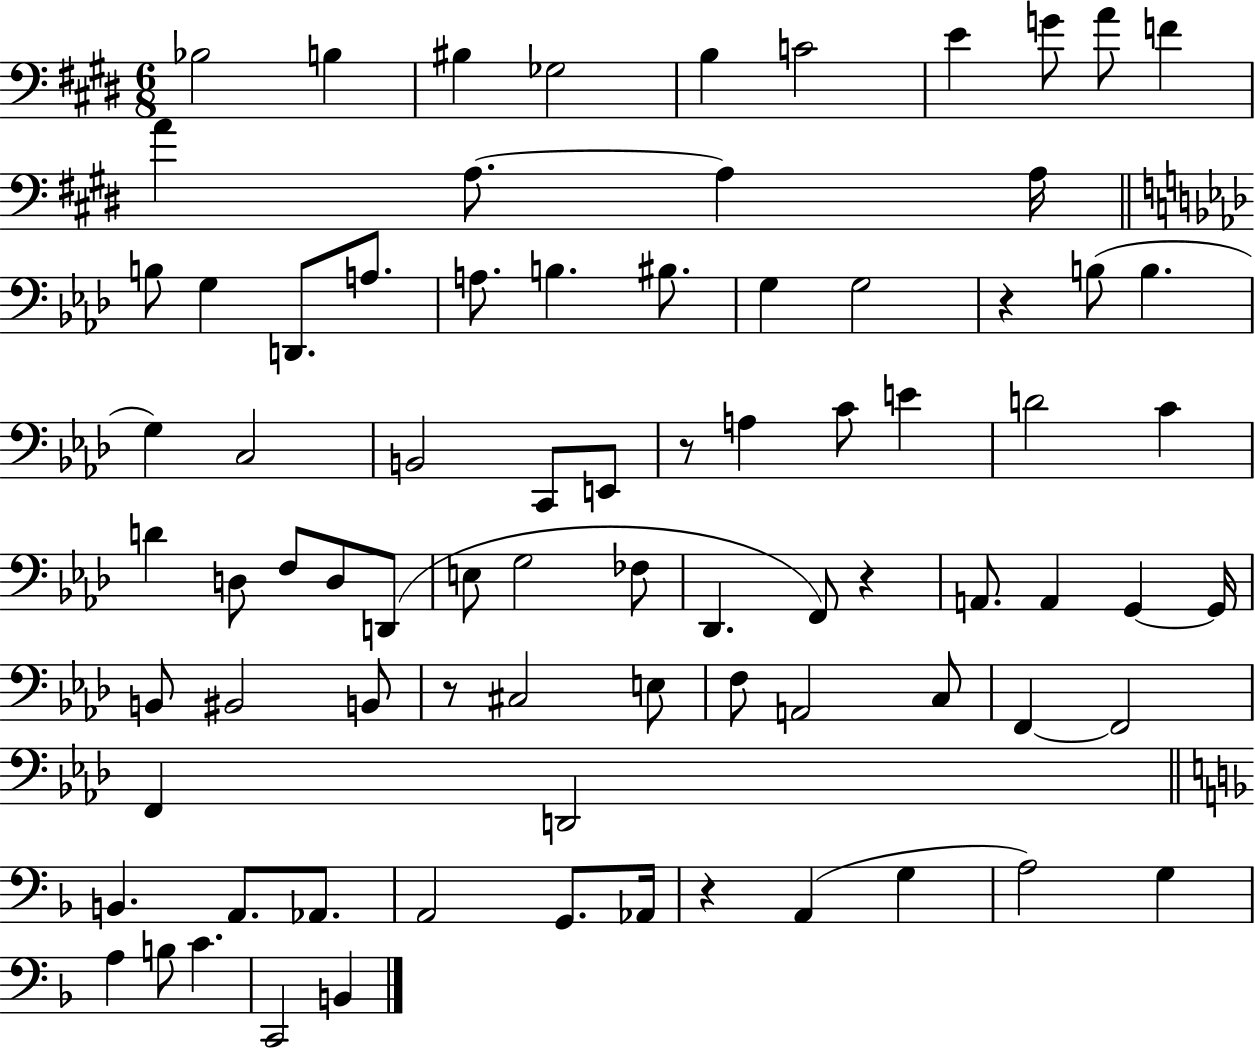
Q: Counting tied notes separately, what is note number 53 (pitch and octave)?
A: C#3